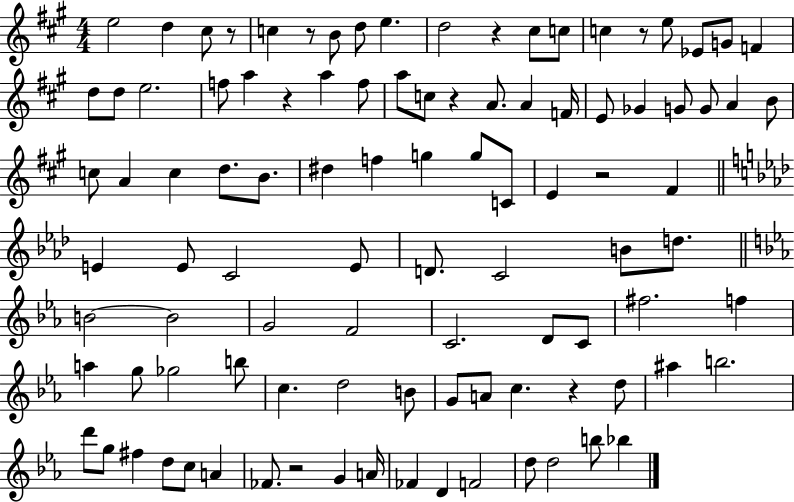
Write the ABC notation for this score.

X:1
T:
M:4/4
L:1/8
K:A
e4 d2 c z | =c2 z B d e3 | d4 z2 c =c | =c2 z e _E =G =F2 |
d d e6 | =f a2 z2 a2 =f | a =c z2 A3/2 A2 =F/2 | E _G2 =G =G A2 B |
=c A2 =c2 d3/2 B3/2 | ^d2 =f2 =g2 =g =C | E2 z4 F2 ||
K:Ab
=E2 =E C4 =E | =D3/2 C4 =B =d3/2 ||
K:Eb
=B4- =B4 | G4 F4 | C6 D C | ^f6 =f2 |
=a2 g _g4 =b | c3 d4 =B | G =A c3 z2 d | ^a2 =b6 |
d' g ^f2 d c =A2 | _F3/2 z4 G2 =A/2 | _F2 D2 =F4 | d d4 =b _b2 |]